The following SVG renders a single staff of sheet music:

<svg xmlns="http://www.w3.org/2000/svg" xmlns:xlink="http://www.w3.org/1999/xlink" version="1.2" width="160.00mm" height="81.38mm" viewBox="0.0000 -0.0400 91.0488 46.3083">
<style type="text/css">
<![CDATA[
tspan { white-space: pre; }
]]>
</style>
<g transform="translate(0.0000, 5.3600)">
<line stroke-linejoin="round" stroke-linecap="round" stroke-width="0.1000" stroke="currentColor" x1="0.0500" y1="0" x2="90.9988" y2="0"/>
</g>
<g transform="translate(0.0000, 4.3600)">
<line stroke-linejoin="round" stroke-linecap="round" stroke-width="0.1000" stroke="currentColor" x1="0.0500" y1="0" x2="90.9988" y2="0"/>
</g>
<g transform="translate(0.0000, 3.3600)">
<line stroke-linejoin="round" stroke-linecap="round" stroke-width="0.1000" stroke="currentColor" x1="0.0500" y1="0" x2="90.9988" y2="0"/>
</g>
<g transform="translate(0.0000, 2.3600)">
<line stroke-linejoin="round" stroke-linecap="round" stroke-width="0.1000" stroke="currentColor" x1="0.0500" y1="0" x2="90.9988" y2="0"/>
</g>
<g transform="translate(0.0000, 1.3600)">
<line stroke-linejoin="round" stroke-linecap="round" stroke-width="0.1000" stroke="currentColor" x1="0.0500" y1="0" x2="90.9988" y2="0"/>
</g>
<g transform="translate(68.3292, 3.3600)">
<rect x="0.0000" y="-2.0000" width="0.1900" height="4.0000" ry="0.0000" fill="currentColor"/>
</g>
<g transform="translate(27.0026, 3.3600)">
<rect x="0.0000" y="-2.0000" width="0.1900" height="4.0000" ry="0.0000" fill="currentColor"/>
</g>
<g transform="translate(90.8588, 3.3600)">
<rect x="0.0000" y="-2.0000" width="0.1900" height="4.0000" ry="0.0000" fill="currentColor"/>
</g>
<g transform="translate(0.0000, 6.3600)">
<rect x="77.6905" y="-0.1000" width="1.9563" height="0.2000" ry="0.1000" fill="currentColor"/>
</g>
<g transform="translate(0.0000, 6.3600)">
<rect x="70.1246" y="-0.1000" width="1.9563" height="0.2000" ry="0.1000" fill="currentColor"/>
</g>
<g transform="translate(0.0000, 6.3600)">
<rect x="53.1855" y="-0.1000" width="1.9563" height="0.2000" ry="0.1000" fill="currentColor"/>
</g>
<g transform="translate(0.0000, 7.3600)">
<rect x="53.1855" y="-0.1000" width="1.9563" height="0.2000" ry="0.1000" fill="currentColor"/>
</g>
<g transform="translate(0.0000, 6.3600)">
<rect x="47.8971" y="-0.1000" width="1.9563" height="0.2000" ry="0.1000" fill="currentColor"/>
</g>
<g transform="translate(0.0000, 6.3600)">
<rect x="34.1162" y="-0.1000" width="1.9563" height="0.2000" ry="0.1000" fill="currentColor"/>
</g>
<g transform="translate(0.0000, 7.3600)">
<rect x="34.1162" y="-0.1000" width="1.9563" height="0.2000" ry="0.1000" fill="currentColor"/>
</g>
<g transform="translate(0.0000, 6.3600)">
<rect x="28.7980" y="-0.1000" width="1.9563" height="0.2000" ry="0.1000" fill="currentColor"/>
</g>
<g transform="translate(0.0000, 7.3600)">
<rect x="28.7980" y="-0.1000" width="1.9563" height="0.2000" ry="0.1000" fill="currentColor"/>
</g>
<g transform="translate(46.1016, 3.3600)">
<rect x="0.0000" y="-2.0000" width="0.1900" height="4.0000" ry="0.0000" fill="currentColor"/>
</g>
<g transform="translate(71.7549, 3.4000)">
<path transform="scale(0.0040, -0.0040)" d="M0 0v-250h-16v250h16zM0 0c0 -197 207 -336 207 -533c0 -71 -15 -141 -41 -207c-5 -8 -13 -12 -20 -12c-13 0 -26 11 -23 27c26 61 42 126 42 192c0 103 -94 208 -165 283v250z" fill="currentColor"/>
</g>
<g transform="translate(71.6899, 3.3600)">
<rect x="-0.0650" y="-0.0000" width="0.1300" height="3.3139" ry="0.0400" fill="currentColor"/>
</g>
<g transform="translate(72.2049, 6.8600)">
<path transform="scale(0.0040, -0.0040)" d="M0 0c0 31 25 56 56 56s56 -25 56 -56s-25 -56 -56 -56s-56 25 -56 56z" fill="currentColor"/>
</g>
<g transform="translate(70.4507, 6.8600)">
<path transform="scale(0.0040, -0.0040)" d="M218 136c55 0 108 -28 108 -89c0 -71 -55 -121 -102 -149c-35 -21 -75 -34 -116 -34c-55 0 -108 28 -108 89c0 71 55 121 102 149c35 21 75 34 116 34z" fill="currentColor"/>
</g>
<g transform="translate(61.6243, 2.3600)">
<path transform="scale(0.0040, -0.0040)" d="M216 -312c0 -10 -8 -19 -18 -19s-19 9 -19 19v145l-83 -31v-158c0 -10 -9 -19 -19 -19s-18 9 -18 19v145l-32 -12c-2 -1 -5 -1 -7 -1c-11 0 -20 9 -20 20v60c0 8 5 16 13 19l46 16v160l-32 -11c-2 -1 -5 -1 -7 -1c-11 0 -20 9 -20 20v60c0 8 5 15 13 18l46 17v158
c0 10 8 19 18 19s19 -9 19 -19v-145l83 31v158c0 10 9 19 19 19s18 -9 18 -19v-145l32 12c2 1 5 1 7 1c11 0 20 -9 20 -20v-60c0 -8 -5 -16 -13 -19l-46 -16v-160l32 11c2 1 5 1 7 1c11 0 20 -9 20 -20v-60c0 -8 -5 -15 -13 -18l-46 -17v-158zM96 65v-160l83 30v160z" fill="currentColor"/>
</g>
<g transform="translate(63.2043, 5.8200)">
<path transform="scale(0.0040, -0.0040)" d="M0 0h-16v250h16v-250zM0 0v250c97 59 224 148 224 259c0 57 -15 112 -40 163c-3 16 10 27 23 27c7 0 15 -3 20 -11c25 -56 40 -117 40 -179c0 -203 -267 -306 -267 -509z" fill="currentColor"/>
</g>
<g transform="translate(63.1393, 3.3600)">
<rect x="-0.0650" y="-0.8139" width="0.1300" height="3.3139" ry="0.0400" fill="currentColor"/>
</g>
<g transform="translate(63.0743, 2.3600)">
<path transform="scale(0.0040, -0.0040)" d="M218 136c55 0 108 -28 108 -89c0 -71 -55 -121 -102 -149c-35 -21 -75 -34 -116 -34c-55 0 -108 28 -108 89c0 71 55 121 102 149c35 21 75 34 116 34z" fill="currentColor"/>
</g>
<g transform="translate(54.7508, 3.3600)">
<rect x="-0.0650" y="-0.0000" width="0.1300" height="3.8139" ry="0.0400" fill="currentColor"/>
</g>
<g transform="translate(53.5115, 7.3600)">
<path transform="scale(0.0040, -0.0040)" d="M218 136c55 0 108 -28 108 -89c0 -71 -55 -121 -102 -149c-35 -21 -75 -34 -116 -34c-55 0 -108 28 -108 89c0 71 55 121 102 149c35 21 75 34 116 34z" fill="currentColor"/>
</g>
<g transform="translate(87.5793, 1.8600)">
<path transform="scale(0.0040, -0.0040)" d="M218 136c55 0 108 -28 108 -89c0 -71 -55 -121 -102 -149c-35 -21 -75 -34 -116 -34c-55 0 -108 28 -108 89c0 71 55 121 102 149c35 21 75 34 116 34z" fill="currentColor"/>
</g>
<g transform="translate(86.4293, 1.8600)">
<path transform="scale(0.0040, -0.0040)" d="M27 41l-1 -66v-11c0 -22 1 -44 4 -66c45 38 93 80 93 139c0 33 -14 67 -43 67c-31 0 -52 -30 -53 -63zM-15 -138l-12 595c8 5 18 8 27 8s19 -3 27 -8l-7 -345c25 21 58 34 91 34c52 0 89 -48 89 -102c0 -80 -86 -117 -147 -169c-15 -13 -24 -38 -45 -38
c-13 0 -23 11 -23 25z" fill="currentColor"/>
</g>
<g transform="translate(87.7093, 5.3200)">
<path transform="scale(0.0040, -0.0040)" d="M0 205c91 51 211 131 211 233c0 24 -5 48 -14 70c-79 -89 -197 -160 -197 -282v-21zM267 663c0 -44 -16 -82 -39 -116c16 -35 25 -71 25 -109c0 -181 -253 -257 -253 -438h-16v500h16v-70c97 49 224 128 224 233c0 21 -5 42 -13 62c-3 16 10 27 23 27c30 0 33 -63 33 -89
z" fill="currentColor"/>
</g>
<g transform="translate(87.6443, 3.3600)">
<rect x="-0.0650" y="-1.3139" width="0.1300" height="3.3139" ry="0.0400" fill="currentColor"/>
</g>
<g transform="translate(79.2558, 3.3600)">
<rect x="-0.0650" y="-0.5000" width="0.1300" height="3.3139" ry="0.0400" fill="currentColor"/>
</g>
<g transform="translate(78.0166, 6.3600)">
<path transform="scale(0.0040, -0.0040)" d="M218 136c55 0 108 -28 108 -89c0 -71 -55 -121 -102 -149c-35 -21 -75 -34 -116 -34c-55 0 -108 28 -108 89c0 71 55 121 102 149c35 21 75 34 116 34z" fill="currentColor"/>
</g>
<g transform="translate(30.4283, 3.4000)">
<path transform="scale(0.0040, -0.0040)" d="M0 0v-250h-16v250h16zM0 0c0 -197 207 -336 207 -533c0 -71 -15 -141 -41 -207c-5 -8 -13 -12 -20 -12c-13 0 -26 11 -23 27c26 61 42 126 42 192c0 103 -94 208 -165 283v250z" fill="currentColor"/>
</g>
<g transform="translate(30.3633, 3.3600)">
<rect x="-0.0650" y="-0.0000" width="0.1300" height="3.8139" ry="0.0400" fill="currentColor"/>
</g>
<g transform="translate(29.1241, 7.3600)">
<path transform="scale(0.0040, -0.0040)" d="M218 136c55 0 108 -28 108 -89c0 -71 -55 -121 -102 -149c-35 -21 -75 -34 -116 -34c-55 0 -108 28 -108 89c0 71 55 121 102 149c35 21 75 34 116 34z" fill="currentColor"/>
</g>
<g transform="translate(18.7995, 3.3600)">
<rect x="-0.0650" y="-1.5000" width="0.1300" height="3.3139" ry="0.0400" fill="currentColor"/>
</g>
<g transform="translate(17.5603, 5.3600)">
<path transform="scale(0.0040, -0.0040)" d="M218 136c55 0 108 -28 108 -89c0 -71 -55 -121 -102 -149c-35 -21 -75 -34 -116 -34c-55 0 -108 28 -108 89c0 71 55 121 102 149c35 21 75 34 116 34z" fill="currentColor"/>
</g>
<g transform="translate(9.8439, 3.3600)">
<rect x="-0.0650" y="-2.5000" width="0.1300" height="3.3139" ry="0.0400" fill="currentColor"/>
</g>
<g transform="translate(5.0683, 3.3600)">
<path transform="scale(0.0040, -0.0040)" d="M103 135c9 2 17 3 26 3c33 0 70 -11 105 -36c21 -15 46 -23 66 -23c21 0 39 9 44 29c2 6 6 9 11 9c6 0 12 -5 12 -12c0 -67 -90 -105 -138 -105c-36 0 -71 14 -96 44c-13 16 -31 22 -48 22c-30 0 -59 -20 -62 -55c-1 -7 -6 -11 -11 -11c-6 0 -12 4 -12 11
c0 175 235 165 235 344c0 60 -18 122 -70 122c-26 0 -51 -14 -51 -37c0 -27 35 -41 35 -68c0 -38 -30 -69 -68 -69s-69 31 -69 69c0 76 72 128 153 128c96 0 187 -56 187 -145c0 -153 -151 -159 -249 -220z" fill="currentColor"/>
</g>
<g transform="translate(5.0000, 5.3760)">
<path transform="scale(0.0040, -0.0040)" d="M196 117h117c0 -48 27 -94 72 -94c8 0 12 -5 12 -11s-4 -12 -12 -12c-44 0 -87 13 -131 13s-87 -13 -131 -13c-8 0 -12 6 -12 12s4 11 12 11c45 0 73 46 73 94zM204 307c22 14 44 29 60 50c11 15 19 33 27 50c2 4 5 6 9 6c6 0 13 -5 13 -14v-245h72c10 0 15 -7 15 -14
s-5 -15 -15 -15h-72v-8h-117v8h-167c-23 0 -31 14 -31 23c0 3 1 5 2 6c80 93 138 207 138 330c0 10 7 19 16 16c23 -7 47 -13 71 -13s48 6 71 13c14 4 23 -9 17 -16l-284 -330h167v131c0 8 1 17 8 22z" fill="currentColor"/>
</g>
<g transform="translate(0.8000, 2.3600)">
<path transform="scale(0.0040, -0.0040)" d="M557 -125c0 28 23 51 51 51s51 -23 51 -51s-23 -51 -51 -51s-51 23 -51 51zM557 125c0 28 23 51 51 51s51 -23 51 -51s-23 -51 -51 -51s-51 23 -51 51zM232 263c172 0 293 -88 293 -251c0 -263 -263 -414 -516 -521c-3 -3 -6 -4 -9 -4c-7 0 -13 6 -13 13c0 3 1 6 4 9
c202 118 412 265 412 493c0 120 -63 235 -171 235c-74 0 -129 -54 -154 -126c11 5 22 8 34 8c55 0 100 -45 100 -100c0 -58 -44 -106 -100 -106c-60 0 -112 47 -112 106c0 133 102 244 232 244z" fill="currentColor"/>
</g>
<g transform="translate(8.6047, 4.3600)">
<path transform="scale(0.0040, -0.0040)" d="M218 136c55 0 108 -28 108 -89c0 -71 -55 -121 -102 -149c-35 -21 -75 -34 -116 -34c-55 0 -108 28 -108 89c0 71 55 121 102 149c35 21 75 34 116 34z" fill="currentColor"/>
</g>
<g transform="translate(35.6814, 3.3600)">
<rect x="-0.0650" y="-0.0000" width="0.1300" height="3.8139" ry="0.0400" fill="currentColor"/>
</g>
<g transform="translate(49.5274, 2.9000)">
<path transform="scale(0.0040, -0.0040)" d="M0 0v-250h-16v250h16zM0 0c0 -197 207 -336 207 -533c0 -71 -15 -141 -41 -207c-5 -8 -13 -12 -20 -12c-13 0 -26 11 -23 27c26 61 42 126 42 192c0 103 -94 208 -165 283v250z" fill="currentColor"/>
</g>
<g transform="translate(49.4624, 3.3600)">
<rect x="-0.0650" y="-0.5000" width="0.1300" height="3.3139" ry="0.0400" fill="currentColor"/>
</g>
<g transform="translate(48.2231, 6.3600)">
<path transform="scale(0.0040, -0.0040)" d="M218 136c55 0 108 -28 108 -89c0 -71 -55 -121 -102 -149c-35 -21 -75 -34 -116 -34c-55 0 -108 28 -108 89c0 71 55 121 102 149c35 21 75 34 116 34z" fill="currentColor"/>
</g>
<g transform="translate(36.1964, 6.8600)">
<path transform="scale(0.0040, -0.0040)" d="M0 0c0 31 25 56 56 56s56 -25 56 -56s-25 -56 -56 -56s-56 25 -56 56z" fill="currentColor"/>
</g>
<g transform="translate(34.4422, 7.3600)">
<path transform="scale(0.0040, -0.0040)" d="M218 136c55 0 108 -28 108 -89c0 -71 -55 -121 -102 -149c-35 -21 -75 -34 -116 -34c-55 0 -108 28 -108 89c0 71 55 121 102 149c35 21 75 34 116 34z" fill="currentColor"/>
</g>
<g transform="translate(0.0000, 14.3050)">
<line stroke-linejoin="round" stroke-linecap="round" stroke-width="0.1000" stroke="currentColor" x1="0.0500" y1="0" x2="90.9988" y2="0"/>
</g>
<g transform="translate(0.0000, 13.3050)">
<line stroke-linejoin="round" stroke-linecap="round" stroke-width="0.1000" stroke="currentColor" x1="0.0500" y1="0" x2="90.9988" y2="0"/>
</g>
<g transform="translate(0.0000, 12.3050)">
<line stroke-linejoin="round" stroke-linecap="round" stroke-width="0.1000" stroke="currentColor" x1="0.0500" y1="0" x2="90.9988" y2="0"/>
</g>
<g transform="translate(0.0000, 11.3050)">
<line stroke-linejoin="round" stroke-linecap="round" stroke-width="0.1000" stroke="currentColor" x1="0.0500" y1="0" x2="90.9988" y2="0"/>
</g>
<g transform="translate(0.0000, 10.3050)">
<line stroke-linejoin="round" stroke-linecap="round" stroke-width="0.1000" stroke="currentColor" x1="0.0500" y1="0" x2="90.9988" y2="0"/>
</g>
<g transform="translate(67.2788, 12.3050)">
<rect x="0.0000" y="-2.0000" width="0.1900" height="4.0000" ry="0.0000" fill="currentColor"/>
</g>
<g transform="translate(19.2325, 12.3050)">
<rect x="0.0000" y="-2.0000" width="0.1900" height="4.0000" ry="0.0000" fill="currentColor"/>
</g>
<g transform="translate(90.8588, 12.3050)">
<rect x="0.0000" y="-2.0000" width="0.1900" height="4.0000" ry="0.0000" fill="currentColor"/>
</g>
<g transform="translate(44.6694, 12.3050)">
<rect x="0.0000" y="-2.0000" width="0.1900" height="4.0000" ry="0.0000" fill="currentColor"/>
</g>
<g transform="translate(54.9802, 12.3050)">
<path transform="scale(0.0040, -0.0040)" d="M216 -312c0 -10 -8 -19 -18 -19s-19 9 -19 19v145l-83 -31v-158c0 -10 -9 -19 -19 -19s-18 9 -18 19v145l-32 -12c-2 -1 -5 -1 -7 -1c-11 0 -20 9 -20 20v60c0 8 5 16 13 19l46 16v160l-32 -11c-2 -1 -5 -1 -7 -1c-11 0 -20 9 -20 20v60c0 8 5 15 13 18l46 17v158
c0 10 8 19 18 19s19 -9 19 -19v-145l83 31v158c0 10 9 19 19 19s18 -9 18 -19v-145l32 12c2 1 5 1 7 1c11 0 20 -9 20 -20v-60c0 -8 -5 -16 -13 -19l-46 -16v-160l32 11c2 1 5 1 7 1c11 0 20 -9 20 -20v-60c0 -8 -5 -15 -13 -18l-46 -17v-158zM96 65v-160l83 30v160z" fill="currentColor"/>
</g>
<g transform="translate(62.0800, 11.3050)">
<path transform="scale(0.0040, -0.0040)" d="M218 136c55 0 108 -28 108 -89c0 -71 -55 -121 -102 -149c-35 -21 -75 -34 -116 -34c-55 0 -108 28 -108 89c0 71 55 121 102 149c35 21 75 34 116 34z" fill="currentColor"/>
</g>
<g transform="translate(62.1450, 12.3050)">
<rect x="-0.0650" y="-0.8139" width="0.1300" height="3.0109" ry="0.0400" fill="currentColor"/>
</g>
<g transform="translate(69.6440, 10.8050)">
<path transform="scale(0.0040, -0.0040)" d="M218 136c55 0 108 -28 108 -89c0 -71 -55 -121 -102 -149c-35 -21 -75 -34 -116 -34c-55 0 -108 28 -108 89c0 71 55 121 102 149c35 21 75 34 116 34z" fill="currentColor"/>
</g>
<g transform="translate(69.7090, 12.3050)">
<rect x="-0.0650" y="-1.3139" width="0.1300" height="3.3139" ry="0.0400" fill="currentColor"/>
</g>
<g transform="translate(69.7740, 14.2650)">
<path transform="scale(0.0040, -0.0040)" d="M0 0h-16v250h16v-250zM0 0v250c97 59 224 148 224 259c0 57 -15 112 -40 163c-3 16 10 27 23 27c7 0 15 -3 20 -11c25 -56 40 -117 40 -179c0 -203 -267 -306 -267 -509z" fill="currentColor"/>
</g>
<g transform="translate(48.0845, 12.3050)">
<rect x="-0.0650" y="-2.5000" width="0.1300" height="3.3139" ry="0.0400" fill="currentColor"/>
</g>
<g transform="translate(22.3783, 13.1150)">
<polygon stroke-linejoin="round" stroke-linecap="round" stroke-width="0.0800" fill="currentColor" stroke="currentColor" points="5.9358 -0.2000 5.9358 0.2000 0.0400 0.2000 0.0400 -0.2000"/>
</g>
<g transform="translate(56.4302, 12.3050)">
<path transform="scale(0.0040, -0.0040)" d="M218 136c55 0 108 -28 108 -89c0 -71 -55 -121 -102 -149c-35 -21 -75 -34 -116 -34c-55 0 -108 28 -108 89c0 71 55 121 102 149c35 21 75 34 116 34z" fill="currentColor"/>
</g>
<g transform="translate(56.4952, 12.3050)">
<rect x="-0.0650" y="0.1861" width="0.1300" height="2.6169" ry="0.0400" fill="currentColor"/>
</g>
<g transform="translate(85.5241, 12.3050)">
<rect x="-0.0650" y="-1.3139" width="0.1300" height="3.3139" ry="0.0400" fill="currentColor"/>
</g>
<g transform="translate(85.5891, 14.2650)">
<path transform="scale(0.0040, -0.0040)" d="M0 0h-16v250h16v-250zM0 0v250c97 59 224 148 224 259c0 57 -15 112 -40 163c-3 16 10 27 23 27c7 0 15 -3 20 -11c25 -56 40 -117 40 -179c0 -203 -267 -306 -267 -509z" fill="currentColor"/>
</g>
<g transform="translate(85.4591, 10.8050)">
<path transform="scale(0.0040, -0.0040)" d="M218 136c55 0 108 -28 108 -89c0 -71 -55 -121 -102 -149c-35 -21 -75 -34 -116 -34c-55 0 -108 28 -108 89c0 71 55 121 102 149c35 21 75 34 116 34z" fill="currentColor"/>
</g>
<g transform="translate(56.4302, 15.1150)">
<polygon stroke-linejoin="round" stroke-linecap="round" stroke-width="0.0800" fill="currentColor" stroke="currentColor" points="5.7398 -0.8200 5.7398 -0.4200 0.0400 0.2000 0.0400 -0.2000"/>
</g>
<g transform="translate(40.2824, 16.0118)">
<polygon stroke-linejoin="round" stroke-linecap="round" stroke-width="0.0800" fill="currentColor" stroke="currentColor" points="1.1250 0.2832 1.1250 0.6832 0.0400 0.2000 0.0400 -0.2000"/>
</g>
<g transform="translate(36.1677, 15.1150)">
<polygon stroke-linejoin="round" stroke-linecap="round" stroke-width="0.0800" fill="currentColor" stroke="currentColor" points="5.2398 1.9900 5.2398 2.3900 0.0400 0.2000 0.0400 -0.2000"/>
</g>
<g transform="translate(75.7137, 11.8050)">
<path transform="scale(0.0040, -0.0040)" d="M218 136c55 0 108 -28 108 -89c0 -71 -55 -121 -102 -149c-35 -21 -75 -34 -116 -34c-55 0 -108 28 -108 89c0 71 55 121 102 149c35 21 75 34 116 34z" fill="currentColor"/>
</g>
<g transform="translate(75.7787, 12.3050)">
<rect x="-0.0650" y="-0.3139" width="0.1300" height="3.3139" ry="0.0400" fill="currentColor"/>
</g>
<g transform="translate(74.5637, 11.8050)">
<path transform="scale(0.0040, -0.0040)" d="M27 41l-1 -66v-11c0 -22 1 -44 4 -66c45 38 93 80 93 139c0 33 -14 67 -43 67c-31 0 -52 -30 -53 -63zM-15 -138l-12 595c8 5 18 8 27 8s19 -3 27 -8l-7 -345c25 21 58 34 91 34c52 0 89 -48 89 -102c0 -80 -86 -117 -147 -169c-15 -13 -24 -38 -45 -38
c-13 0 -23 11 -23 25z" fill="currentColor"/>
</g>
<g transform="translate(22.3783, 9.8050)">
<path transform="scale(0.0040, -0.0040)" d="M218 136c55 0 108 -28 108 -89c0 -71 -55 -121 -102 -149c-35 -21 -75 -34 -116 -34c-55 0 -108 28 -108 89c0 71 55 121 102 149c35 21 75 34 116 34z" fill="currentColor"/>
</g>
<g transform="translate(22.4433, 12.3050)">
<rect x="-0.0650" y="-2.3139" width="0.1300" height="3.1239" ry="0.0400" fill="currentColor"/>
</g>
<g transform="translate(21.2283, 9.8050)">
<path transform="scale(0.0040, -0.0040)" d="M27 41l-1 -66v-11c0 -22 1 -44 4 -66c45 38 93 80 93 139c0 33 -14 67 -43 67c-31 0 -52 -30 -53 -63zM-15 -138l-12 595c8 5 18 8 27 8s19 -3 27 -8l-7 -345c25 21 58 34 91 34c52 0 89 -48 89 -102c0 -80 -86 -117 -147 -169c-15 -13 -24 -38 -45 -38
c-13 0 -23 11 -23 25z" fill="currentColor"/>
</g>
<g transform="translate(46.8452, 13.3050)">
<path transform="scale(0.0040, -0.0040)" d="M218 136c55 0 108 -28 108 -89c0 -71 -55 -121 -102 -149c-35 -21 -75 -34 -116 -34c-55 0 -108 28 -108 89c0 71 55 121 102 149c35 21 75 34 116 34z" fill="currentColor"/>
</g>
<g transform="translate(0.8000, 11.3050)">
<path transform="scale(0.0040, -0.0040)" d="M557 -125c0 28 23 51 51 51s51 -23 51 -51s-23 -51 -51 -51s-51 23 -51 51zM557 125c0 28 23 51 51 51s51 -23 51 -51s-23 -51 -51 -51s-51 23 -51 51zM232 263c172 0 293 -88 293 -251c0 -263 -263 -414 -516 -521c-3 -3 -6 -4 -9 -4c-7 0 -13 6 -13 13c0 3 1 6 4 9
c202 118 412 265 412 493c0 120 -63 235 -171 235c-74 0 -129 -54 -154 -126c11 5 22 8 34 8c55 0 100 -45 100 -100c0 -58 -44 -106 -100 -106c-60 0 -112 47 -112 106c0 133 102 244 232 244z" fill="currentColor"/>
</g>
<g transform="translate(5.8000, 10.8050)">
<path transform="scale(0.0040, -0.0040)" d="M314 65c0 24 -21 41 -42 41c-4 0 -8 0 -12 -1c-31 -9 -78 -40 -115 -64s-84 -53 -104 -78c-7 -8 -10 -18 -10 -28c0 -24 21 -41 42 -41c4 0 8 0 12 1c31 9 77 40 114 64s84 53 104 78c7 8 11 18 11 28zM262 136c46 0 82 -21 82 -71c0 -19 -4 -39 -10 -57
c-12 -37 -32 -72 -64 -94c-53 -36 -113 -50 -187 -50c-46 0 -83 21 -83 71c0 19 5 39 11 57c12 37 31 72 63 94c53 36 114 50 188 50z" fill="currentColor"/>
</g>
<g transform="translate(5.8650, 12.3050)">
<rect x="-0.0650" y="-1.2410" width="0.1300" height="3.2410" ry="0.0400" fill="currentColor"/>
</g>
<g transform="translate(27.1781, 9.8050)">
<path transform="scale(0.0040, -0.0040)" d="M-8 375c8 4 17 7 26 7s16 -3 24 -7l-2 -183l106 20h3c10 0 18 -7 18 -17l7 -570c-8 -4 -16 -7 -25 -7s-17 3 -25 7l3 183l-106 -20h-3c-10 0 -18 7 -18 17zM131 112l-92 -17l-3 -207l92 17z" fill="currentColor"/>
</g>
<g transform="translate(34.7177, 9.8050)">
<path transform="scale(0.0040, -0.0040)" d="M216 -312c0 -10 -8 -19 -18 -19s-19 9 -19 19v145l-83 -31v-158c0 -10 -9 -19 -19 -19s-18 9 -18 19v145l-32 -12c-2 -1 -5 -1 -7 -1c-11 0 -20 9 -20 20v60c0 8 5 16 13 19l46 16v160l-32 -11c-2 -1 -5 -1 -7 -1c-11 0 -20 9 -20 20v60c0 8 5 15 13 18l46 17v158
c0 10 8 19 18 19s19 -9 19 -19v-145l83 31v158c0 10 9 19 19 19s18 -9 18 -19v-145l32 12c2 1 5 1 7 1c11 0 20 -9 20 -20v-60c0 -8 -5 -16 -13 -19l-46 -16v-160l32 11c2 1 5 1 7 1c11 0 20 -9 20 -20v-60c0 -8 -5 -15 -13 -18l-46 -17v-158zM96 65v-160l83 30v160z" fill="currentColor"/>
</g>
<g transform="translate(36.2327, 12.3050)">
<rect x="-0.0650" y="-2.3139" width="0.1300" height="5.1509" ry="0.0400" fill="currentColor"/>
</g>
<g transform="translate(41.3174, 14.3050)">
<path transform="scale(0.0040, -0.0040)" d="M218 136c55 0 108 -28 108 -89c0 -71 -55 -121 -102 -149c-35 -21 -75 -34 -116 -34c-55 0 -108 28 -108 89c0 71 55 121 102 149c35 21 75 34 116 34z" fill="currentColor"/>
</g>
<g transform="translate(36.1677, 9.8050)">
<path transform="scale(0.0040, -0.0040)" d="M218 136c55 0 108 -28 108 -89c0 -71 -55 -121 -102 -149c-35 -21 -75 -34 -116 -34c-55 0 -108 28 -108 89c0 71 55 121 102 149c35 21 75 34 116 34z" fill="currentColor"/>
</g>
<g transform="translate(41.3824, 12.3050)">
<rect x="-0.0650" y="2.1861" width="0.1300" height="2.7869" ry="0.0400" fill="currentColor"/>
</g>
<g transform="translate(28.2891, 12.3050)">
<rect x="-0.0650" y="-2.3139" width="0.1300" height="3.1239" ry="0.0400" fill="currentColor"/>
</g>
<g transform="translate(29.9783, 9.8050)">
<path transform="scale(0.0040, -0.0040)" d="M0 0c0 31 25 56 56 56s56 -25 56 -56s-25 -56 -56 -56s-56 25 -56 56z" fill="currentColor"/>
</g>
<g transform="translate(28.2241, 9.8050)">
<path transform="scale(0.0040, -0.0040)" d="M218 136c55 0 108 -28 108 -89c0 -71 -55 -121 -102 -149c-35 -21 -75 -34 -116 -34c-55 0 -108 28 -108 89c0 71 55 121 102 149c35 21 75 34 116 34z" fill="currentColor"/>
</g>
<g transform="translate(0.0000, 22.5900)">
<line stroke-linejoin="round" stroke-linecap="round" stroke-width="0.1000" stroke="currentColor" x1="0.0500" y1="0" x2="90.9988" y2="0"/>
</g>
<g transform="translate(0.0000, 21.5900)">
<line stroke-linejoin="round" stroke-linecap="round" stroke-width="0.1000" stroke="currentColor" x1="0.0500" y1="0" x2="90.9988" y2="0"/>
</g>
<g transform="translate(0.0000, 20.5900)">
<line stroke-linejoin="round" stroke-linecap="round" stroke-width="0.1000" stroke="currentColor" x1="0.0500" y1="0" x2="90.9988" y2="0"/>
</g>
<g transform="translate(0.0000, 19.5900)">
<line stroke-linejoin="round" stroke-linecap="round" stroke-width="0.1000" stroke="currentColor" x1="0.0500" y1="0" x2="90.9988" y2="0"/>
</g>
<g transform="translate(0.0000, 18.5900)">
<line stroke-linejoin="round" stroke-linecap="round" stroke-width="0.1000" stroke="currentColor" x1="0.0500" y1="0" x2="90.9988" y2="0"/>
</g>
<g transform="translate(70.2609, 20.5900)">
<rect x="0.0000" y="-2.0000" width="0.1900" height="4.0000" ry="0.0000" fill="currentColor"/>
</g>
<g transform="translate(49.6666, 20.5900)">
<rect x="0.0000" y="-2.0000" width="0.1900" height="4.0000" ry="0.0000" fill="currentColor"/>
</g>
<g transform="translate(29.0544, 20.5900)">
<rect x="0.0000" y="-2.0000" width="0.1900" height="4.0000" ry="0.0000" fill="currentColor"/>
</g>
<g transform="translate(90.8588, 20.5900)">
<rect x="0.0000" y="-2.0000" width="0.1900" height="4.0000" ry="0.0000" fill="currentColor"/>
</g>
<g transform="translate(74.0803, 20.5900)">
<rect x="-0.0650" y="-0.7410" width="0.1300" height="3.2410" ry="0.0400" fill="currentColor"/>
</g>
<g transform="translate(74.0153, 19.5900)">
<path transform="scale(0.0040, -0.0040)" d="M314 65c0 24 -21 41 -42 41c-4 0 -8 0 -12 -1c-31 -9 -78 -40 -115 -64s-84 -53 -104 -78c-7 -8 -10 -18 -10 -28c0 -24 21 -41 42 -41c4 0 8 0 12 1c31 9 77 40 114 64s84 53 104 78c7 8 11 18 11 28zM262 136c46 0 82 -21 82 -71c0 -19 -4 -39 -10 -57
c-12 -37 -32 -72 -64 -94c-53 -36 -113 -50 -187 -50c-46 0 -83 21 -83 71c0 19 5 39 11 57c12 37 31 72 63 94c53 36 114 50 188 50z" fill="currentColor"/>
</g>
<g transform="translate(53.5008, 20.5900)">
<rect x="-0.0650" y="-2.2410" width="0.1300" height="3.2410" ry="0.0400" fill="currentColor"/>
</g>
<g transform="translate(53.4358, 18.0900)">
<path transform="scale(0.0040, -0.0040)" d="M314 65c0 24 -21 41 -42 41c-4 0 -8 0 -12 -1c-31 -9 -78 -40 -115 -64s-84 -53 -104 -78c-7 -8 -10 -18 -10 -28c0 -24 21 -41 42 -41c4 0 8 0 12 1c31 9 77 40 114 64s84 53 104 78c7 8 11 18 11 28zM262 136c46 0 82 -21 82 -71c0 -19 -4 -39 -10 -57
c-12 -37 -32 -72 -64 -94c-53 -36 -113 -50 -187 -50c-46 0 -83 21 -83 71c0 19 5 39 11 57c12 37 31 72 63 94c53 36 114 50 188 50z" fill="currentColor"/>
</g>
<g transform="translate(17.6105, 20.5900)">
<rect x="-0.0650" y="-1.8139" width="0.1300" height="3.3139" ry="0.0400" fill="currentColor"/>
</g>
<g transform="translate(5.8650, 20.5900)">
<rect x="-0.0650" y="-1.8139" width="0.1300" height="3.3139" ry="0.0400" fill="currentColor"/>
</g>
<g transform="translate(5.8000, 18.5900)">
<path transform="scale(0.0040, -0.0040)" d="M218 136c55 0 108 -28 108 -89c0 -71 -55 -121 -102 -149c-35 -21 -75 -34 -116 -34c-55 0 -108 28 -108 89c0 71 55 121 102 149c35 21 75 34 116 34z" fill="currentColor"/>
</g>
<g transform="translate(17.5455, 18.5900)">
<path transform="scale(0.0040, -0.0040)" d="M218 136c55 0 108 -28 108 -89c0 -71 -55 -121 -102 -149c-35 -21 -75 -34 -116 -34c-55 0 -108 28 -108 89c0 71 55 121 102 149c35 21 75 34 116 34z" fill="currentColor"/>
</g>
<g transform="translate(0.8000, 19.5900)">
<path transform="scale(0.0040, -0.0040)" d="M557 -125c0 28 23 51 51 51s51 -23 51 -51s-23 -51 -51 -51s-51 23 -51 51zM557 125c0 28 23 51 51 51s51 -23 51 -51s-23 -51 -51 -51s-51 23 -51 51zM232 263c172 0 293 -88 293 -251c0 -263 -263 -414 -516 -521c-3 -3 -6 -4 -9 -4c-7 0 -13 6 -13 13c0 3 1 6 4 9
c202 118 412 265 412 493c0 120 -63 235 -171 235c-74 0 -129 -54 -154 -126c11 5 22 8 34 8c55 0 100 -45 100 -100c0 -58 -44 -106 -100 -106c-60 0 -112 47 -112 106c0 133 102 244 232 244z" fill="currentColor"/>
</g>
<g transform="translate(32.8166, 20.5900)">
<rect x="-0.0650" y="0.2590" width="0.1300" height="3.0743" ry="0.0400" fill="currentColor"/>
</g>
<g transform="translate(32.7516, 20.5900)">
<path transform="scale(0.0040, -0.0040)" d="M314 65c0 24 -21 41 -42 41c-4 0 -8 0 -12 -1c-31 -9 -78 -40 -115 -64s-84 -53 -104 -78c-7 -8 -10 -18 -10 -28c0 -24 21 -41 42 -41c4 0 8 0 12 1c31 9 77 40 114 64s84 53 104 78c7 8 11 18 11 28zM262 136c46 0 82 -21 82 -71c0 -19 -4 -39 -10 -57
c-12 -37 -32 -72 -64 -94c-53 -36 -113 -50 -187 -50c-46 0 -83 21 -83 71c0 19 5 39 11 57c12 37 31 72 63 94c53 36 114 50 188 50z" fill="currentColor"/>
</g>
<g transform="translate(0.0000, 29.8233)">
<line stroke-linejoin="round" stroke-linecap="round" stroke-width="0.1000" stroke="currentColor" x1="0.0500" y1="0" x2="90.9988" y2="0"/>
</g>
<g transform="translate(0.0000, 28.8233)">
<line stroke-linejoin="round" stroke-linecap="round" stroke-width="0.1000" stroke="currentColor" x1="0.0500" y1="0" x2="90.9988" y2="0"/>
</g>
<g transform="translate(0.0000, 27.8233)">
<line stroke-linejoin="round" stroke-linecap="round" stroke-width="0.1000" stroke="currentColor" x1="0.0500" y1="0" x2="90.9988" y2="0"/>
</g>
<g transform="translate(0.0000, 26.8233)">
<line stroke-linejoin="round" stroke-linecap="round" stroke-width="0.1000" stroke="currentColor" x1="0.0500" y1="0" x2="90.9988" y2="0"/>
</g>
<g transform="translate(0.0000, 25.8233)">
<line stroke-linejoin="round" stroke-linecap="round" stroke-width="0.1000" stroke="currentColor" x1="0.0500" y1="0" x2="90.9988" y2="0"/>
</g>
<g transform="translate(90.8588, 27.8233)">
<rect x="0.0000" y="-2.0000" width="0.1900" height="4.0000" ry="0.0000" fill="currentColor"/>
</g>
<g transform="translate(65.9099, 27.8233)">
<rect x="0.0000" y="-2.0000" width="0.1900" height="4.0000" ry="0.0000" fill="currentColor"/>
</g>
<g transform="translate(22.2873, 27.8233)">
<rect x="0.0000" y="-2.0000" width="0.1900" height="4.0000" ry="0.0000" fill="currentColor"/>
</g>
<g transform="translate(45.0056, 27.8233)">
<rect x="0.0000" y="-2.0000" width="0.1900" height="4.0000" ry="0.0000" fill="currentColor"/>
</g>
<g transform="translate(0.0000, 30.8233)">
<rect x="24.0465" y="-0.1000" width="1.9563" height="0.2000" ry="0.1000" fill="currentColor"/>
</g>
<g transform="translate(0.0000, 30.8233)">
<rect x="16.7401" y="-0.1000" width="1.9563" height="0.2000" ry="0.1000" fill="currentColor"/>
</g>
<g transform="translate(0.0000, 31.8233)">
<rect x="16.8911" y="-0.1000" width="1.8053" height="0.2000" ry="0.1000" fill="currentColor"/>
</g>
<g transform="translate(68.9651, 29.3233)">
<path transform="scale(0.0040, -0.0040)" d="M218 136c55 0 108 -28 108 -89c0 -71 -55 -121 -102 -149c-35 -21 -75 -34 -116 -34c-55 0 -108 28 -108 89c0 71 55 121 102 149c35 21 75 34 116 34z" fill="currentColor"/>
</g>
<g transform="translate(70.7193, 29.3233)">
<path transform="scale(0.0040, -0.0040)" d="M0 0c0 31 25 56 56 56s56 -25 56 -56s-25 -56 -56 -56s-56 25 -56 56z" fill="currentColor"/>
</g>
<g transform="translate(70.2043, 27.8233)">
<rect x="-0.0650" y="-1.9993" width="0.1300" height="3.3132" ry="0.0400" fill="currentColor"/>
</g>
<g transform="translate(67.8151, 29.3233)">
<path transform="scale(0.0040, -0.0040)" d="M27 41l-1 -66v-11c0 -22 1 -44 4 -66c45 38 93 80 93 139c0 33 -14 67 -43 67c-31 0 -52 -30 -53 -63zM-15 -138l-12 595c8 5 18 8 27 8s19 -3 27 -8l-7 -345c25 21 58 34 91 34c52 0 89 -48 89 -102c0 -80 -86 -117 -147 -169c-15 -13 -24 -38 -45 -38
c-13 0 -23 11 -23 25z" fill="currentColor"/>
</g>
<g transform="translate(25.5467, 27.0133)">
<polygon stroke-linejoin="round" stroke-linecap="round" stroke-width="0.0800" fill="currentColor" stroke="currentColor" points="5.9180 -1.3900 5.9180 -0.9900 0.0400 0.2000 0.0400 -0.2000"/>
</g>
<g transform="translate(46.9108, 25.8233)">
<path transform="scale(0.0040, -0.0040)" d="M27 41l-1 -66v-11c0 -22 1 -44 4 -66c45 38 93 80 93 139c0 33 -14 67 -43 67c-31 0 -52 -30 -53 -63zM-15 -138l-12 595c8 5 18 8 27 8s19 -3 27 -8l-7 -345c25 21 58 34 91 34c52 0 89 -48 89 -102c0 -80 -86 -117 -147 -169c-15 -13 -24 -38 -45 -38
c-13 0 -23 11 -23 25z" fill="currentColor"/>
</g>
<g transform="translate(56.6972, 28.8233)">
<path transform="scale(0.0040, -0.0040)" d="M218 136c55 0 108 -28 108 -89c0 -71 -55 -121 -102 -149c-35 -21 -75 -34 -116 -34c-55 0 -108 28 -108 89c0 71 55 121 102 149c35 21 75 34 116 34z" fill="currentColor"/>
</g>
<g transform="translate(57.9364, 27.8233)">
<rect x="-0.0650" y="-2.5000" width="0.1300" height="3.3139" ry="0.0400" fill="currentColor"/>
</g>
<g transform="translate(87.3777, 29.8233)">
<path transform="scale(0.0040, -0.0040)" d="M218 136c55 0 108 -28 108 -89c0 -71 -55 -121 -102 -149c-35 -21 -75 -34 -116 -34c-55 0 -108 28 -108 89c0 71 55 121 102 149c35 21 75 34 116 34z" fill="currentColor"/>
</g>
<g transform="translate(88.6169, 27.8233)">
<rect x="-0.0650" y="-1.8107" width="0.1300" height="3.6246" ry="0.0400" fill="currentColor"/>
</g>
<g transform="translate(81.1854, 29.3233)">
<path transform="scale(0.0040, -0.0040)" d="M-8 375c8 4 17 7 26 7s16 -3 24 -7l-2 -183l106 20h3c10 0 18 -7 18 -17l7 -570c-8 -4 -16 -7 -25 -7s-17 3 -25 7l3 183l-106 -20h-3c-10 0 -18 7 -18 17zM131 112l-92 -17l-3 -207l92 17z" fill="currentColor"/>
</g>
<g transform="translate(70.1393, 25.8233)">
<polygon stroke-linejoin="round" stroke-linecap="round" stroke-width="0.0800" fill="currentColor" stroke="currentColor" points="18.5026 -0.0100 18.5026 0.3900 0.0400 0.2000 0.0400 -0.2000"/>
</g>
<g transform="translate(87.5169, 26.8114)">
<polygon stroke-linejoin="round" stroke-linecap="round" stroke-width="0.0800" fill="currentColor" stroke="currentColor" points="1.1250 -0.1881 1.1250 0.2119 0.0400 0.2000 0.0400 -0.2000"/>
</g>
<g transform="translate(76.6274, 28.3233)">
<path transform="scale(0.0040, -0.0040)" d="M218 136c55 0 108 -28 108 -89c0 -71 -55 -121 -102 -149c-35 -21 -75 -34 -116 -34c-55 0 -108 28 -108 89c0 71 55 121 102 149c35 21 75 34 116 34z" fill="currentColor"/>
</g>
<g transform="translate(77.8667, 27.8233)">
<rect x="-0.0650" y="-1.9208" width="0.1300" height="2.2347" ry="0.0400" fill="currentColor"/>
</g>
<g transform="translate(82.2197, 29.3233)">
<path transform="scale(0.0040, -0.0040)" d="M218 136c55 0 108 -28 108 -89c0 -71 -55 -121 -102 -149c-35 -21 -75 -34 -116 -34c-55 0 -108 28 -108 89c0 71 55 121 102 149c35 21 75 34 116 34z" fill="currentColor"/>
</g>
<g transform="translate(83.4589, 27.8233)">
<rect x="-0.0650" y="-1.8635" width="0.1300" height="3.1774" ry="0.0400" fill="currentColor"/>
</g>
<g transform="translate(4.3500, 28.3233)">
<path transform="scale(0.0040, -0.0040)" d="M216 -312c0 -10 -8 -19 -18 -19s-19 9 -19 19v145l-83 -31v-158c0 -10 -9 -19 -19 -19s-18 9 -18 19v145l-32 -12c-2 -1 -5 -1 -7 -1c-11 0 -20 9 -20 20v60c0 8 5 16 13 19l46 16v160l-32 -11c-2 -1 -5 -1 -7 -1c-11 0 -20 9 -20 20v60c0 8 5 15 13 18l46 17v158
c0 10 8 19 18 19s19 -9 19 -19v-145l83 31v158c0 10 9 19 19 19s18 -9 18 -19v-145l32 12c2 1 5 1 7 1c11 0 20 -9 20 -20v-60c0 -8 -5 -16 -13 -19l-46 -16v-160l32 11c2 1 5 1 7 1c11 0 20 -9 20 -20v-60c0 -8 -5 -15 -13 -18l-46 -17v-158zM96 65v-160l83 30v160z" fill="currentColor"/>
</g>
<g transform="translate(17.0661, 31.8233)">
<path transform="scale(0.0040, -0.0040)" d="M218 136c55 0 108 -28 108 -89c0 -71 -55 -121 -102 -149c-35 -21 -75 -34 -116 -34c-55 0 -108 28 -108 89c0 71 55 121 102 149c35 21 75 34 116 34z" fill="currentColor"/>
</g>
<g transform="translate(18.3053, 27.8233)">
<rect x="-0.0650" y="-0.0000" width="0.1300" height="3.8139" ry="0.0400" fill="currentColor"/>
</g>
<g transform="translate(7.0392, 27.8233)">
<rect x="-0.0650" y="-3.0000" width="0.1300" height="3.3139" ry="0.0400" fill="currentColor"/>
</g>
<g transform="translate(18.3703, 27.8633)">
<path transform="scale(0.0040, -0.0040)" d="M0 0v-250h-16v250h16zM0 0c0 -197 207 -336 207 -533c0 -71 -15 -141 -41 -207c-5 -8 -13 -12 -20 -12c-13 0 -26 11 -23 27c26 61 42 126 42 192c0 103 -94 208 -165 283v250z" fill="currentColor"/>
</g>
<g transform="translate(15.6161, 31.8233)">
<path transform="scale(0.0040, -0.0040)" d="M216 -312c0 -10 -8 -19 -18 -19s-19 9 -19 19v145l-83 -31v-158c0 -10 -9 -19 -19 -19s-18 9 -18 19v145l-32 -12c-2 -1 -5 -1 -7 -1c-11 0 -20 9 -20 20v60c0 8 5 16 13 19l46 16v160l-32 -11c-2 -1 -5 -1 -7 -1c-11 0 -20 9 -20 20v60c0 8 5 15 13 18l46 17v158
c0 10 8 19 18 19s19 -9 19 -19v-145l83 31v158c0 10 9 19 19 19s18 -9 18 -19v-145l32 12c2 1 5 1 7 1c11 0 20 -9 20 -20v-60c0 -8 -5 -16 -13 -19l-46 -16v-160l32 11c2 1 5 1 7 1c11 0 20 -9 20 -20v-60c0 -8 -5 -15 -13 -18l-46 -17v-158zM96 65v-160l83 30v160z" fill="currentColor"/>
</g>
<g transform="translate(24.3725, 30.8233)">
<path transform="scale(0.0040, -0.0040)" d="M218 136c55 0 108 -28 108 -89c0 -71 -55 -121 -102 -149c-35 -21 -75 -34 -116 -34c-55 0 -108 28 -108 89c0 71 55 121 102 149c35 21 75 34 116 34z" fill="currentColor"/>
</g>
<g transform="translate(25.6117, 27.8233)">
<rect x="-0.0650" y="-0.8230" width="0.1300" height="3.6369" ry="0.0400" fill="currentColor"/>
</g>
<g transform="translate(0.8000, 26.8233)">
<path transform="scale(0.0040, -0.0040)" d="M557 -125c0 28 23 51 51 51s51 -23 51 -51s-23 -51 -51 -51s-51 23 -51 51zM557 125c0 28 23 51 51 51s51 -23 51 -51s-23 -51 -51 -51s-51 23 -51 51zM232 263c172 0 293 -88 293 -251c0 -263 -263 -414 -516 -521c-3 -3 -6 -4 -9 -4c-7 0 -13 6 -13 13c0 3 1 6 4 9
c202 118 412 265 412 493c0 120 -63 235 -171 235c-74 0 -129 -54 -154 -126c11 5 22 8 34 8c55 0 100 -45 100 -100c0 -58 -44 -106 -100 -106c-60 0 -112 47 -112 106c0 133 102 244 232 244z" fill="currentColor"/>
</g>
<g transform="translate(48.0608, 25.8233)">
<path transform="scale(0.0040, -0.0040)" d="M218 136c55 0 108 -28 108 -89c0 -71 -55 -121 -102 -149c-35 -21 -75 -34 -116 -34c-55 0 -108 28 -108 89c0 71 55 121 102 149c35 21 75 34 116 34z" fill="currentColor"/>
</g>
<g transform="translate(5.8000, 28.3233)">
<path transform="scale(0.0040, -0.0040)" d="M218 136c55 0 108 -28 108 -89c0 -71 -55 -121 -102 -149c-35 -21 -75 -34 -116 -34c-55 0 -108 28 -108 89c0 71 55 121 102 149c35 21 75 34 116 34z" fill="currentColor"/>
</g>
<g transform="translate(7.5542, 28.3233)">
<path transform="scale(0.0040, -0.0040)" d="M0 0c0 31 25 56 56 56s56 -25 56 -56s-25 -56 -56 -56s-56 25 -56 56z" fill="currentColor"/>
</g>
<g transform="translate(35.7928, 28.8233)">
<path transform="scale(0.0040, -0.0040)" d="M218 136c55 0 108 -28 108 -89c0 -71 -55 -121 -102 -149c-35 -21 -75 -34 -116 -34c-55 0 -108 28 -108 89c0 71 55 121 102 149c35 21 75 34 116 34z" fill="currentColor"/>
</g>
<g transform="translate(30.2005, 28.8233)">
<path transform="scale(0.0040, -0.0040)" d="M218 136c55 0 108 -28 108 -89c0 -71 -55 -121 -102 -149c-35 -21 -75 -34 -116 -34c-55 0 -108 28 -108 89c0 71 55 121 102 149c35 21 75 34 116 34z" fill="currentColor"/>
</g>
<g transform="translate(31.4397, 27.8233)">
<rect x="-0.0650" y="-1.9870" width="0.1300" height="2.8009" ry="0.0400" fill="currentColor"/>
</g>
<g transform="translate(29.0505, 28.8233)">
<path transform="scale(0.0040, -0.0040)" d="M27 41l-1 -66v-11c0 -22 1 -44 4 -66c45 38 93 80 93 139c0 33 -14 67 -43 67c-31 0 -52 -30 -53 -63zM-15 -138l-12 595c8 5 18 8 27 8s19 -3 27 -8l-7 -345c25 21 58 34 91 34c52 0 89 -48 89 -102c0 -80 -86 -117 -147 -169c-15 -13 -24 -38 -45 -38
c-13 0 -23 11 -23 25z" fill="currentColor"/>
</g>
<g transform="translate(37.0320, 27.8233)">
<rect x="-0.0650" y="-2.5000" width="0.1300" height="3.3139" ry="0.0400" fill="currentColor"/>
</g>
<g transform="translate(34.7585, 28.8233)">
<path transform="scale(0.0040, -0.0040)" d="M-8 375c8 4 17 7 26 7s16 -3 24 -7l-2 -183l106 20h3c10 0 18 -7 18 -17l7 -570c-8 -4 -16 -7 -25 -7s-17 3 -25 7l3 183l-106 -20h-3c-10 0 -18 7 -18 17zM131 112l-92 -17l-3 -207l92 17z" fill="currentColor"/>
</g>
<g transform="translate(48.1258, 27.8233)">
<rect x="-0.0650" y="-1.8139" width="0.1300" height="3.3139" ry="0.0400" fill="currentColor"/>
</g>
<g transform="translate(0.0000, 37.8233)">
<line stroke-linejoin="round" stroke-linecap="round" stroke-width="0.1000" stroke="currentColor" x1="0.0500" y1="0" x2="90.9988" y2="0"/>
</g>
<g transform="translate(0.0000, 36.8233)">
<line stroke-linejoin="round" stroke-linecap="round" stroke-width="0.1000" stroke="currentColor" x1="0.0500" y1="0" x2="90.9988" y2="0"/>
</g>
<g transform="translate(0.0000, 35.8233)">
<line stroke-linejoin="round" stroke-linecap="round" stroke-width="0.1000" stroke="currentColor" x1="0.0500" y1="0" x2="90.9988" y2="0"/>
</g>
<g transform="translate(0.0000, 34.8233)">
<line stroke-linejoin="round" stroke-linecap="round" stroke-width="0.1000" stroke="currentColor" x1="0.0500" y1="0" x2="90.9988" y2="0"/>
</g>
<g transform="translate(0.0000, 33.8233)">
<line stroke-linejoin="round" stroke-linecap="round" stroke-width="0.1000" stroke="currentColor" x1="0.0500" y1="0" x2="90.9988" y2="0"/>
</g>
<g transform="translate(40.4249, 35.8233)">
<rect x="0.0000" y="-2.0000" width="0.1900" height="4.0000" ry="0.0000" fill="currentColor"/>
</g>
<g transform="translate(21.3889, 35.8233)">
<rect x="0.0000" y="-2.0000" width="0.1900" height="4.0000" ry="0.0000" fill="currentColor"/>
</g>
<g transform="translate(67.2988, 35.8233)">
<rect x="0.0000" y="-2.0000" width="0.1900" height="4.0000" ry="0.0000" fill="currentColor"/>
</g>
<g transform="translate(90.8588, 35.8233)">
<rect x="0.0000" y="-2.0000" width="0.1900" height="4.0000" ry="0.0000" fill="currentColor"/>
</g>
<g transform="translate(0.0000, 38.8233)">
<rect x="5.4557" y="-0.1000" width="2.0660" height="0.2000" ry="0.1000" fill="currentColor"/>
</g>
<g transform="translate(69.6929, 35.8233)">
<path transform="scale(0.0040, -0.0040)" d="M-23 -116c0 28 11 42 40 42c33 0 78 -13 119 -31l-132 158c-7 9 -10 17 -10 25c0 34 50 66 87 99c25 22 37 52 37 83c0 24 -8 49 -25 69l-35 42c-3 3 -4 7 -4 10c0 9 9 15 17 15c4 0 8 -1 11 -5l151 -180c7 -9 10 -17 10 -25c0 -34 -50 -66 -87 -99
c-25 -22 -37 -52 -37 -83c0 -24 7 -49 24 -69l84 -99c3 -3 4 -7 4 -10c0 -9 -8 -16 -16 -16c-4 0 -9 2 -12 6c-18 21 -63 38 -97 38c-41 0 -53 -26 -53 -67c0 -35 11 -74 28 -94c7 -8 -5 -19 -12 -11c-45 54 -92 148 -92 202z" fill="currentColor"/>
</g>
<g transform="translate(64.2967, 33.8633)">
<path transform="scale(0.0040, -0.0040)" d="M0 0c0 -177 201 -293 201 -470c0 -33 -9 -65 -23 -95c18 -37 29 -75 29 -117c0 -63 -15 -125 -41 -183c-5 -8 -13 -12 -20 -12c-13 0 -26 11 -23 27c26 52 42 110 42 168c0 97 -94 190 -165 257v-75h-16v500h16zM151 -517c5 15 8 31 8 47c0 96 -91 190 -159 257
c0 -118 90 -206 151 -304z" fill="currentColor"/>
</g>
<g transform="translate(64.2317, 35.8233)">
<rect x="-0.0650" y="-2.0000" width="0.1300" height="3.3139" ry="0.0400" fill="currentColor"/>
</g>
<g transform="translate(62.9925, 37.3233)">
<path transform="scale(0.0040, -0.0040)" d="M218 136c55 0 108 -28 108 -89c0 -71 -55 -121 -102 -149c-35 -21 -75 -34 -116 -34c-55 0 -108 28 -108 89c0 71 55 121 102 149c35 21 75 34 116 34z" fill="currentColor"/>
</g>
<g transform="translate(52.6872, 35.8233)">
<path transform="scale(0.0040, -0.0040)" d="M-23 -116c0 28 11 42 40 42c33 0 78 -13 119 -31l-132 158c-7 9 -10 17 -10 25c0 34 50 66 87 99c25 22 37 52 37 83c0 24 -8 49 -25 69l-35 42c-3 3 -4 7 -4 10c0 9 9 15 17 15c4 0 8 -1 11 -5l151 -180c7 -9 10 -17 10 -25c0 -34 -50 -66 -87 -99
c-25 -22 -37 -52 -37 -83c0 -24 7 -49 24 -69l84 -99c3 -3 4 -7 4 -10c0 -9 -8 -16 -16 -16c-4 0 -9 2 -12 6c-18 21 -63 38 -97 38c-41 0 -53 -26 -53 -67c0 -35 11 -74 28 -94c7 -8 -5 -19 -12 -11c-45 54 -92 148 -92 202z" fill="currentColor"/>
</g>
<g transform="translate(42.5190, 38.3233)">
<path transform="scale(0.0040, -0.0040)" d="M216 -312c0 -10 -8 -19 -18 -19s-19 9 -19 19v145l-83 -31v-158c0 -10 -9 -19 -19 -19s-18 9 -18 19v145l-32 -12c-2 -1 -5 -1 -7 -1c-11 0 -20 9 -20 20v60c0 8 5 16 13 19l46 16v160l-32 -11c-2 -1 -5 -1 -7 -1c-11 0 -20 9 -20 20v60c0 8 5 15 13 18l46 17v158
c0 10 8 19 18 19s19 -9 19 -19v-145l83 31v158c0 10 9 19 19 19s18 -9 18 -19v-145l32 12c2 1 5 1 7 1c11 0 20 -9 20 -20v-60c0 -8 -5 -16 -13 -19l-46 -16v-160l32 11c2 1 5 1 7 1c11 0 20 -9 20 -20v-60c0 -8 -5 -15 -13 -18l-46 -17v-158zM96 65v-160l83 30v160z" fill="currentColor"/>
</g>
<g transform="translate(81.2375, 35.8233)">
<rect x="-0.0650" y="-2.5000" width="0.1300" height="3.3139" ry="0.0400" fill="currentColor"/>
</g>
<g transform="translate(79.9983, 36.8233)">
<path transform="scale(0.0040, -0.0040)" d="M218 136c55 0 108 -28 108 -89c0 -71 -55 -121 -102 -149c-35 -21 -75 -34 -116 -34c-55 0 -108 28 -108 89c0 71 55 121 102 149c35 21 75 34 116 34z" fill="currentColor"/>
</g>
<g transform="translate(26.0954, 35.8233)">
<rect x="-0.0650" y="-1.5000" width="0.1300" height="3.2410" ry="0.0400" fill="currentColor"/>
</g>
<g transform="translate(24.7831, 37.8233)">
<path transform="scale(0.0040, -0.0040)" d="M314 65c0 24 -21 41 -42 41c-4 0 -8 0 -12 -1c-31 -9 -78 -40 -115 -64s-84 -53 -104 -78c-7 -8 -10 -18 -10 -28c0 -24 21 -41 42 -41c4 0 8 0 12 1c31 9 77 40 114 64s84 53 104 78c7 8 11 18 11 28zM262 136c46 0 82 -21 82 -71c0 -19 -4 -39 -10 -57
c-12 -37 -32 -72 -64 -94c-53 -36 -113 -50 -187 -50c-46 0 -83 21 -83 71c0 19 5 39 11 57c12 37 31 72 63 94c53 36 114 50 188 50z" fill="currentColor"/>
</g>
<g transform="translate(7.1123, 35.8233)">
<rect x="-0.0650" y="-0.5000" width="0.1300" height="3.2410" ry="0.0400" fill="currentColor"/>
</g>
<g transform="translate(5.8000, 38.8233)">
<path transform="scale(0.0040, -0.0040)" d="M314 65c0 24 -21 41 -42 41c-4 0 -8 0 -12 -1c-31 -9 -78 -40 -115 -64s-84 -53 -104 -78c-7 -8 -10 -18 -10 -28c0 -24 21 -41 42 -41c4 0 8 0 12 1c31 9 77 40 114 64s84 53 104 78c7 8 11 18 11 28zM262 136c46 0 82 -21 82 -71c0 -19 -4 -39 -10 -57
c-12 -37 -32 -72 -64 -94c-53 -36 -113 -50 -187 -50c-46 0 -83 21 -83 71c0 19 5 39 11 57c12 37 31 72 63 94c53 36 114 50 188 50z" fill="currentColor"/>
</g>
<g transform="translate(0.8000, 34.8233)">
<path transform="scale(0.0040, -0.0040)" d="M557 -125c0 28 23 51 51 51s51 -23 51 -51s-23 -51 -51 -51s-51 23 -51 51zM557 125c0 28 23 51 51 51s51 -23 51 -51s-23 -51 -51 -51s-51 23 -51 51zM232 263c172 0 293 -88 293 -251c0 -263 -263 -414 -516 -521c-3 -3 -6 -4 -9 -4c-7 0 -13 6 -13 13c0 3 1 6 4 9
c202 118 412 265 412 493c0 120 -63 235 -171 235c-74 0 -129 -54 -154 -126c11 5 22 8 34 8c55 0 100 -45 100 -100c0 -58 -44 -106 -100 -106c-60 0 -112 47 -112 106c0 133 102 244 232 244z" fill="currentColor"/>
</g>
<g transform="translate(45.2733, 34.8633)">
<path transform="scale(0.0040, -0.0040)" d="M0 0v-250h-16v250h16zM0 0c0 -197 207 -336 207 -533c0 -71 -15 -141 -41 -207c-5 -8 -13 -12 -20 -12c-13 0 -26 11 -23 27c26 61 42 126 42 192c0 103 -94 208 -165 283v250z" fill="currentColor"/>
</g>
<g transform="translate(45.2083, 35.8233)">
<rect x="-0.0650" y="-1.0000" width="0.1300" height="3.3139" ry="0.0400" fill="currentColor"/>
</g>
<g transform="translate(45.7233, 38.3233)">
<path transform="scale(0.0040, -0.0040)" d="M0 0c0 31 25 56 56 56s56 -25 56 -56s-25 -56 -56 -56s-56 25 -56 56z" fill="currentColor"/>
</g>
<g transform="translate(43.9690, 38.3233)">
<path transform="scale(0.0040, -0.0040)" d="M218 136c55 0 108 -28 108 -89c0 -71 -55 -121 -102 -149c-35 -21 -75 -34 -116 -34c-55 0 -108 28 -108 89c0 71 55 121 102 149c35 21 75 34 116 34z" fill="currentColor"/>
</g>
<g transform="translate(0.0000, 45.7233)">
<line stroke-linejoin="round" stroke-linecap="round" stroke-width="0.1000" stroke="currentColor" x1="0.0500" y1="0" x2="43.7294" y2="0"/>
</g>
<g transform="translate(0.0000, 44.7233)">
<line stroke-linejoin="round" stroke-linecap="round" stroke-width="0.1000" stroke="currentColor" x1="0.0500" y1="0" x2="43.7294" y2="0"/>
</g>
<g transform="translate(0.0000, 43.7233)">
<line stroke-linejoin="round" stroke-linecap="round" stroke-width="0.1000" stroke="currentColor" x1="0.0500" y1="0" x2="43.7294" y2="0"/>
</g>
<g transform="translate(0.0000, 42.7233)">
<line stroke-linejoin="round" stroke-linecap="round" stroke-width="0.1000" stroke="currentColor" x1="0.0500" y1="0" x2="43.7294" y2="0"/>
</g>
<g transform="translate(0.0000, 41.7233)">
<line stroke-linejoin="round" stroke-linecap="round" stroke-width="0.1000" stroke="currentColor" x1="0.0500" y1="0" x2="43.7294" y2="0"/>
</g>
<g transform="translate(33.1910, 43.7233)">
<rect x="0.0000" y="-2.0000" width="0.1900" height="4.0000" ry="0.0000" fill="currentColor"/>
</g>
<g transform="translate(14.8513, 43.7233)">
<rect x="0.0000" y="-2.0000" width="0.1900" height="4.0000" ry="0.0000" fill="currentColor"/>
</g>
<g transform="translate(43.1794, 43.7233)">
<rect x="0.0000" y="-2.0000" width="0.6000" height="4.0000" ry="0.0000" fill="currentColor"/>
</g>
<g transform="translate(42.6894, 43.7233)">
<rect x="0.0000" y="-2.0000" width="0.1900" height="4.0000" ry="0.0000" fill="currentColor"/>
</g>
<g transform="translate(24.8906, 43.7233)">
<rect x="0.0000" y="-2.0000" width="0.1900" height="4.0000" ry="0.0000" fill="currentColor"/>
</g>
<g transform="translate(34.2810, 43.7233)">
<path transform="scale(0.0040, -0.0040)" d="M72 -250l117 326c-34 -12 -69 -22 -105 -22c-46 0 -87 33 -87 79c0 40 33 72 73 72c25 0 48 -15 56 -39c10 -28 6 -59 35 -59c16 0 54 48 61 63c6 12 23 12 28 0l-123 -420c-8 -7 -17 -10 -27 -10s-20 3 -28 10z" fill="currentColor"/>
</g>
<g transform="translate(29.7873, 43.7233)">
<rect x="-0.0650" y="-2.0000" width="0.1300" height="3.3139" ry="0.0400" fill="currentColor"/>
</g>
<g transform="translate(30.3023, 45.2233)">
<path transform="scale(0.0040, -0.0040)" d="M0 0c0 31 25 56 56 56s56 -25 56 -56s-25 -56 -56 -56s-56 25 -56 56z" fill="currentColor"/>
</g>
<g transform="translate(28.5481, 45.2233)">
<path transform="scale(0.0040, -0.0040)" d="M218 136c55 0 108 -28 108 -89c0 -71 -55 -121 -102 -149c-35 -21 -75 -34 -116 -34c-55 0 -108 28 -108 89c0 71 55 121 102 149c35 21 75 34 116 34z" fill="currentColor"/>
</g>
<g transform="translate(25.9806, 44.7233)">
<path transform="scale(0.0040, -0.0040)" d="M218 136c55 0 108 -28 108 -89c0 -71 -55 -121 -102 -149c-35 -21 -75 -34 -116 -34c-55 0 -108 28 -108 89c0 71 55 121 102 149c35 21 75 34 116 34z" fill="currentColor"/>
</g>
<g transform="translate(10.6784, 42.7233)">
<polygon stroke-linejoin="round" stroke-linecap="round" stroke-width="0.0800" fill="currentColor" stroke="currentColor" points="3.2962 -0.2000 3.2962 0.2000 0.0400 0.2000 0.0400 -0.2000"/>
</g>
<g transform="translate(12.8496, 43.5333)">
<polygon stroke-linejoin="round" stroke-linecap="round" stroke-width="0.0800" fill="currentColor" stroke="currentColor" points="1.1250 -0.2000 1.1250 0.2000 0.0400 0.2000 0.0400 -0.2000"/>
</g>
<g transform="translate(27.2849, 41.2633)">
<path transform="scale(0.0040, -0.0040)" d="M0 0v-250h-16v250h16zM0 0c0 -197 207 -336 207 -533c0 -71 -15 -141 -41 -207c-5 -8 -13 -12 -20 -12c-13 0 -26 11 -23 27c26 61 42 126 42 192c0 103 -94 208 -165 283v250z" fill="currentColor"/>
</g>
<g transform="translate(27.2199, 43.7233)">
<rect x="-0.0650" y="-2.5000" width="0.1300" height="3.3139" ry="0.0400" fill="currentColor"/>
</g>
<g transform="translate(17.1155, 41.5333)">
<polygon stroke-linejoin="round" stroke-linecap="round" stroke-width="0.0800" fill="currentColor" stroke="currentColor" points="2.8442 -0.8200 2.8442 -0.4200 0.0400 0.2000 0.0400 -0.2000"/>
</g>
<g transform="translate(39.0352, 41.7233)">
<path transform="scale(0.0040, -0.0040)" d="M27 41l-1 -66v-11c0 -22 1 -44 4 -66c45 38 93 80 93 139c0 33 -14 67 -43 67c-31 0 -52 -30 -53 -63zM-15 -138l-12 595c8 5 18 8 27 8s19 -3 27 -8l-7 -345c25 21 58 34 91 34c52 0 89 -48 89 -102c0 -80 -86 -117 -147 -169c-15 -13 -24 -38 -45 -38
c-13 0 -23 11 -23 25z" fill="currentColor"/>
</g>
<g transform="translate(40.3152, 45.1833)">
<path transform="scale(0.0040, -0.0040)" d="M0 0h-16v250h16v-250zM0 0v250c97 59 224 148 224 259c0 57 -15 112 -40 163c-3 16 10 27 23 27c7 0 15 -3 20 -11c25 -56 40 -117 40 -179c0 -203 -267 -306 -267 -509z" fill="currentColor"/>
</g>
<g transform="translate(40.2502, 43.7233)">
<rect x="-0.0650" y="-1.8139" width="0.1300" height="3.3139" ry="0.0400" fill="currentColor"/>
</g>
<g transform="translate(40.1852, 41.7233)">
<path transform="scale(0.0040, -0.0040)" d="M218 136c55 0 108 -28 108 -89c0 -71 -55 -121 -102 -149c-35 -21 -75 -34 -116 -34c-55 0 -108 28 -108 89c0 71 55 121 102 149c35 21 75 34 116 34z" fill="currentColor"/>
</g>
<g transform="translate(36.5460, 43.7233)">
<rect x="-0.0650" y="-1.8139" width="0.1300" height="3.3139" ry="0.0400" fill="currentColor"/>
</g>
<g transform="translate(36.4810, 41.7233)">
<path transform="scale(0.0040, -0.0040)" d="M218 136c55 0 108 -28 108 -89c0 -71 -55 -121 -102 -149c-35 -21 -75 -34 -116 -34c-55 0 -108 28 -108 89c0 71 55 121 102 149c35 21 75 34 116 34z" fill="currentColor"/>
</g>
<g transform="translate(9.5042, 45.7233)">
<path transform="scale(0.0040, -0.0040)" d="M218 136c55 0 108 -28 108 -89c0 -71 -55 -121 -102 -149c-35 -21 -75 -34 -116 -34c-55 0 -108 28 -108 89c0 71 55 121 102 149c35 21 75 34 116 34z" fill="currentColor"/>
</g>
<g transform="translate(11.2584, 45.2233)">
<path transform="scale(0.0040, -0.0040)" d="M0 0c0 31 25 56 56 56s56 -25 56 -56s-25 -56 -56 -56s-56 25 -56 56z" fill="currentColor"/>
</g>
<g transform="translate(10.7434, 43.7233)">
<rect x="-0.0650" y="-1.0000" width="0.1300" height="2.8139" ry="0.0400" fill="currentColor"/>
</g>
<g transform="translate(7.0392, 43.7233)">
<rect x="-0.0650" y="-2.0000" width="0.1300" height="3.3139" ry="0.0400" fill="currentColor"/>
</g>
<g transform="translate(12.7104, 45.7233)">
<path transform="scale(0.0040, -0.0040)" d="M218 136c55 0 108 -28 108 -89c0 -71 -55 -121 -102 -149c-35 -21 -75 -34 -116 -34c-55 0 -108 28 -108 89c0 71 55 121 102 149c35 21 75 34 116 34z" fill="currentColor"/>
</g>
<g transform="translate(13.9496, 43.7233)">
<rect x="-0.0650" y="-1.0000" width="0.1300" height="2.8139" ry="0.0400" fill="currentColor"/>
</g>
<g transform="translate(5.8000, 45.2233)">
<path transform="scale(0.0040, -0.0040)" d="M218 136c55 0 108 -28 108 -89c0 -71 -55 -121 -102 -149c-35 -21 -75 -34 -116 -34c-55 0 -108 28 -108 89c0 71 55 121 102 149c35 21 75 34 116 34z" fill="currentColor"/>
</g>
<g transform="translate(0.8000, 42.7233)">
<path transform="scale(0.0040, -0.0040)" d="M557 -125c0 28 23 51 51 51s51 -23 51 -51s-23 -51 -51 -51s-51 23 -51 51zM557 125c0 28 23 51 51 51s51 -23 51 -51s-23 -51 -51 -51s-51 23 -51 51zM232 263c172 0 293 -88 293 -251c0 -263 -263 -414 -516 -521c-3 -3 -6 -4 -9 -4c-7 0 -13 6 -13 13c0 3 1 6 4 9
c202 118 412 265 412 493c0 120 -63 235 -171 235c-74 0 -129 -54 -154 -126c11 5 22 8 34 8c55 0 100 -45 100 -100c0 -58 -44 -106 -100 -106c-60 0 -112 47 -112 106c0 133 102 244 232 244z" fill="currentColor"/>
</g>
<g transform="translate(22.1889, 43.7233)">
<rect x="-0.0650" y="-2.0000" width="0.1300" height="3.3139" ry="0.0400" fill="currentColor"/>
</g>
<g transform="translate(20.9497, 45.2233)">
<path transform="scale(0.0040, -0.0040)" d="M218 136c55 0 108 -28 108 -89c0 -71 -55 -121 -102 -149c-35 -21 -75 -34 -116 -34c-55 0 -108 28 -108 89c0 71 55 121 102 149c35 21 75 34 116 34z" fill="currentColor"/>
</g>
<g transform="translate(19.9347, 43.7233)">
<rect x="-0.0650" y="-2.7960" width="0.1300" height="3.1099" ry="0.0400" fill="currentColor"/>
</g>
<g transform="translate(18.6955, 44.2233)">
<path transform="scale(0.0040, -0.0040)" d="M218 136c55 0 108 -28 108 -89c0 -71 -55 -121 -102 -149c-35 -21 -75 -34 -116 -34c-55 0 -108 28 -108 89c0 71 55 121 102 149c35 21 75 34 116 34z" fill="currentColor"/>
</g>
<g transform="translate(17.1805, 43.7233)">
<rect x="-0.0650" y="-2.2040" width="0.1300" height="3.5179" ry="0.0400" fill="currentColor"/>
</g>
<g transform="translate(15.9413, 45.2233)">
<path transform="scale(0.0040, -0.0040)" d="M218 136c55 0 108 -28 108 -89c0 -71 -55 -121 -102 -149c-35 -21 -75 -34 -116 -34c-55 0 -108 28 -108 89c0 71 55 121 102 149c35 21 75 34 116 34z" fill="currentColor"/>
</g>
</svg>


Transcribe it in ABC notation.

X:1
T:
M:2/4
L:1/8
K:C clef=bass
B,,2 G,,2 | C,, C,,3 | E,, C,,2 ^F, | D,,3/2 E,,2 _G,/2 |
G,4 | _B, =B,3/2 ^B, G,,/2 | B,,2 ^D, F, | G, _E,2 G, |
A,2 A,2 | D,4 | B,4 | F,4 |
^C,3 ^C,, | E,, _B,, =B,,2 | _A,2 B,,2 | _A,,3/2 C, =A,, G,,/2 |
E,,4 | G,,4 | ^F,,3/2 z2 A,,/2 | z2 B,,2 |
A,,2 G,,3/2 G,,/2 | A,, C, A,,2 | B,, A,,3 | z A,2 _A, |]